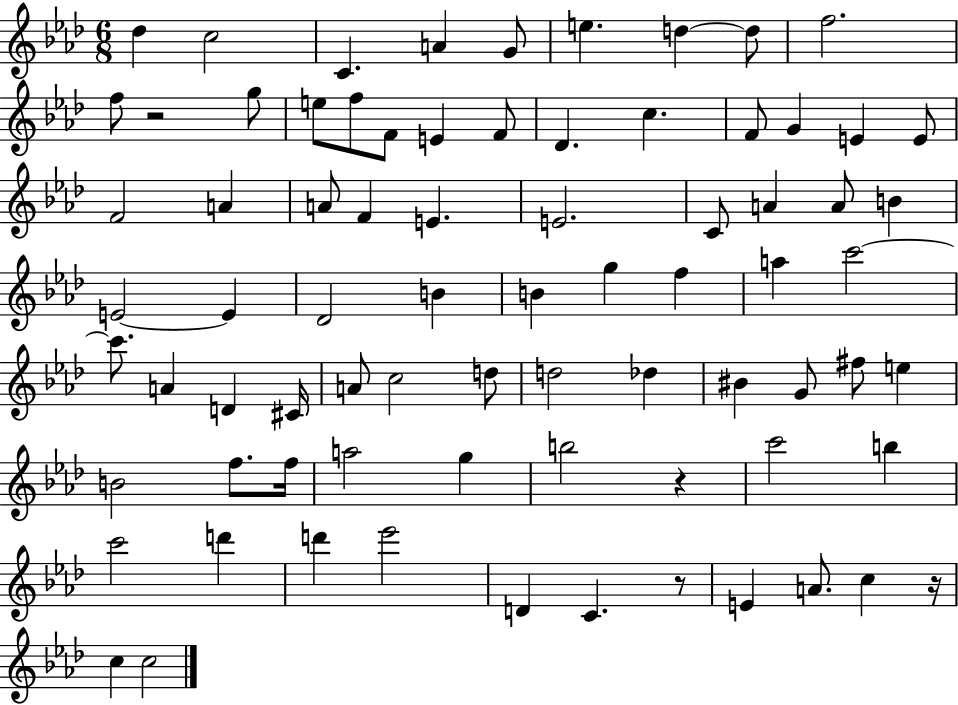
{
  \clef treble
  \numericTimeSignature
  \time 6/8
  \key aes \major
  des''4 c''2 | c'4. a'4 g'8 | e''4. d''4~ d''8 | f''2. | \break f''8 r2 g''8 | e''8 f''8 f'8 e'4 f'8 | des'4. c''4. | f'8 g'4 e'4 e'8 | \break f'2 a'4 | a'8 f'4 e'4. | e'2. | c'8 a'4 a'8 b'4 | \break e'2~ e'4 | des'2 b'4 | b'4 g''4 f''4 | a''4 c'''2~ | \break c'''8. a'4 d'4 cis'16 | a'8 c''2 d''8 | d''2 des''4 | bis'4 g'8 fis''8 e''4 | \break b'2 f''8. f''16 | a''2 g''4 | b''2 r4 | c'''2 b''4 | \break c'''2 d'''4 | d'''4 ees'''2 | d'4 c'4. r8 | e'4 a'8. c''4 r16 | \break c''4 c''2 | \bar "|."
}